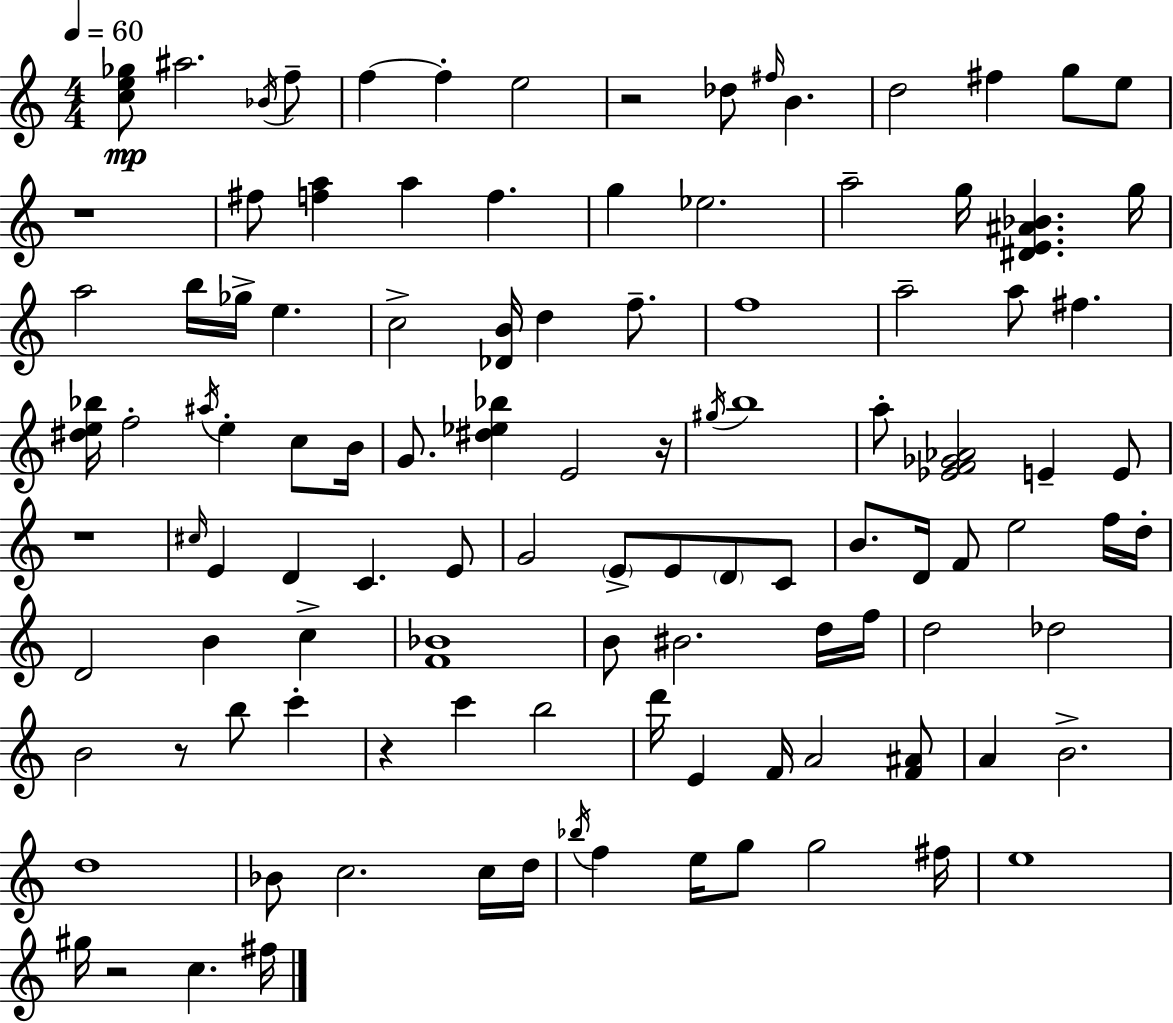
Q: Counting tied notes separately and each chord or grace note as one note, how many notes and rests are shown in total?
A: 111